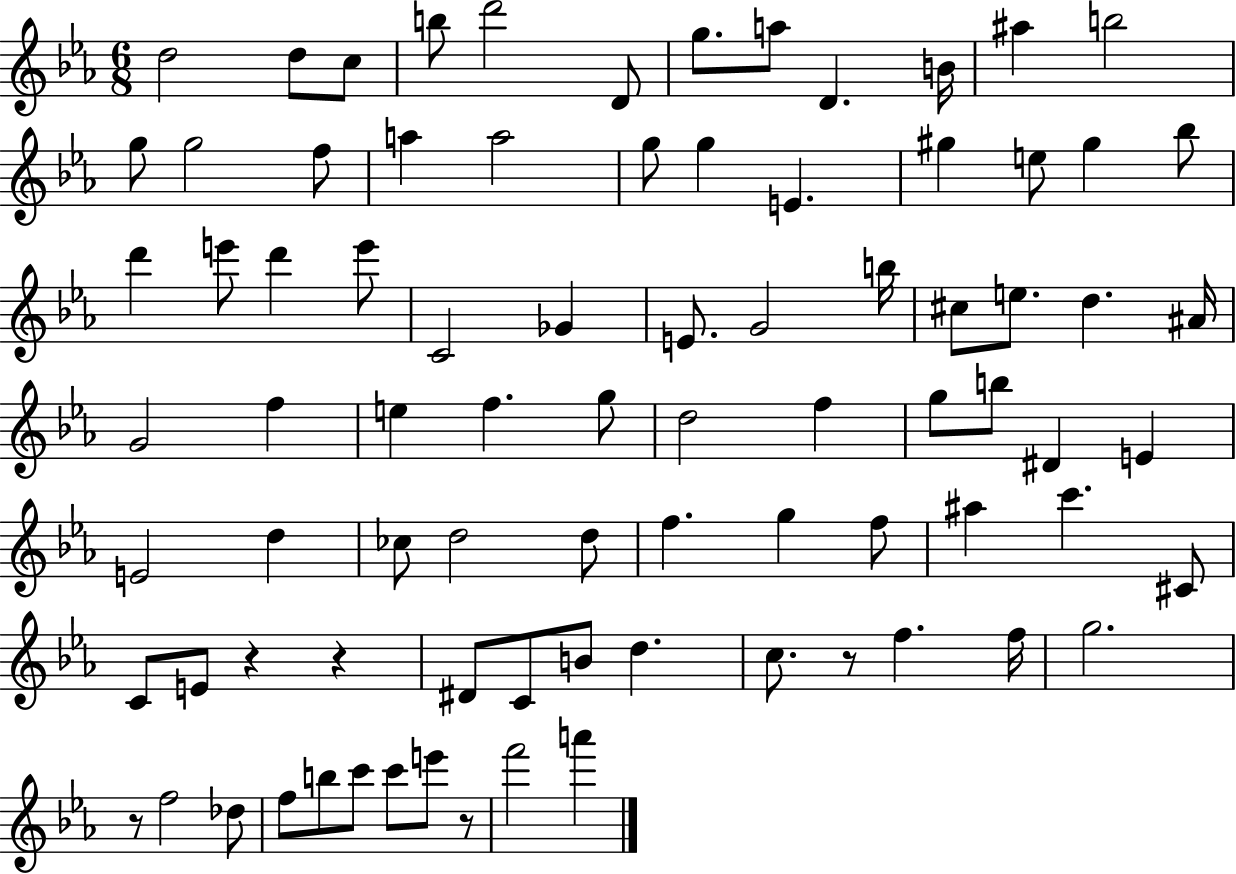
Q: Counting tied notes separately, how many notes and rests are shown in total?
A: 83